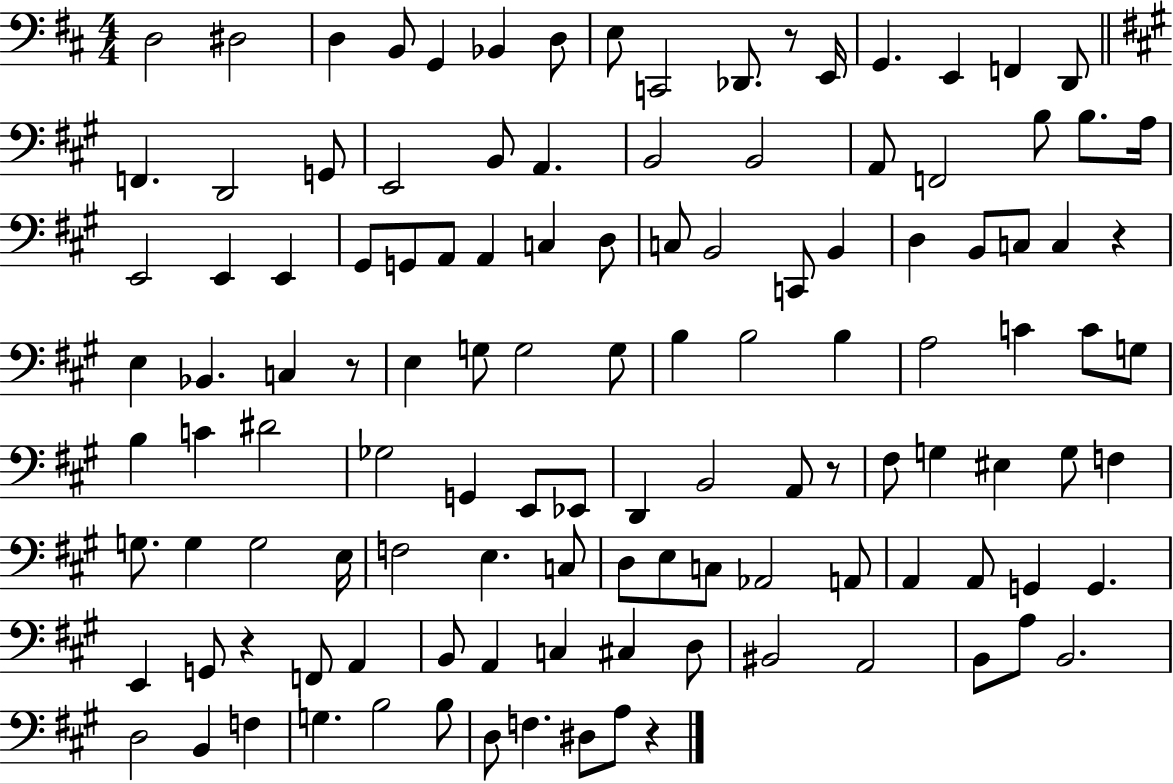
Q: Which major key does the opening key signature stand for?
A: D major